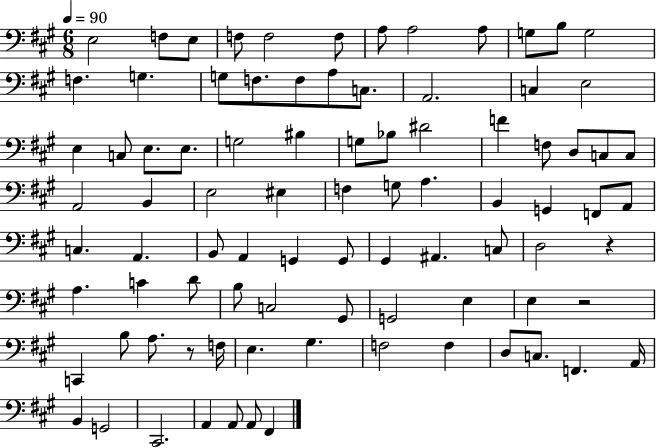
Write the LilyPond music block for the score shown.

{
  \clef bass
  \numericTimeSignature
  \time 6/8
  \key a \major
  \tempo 4 = 90
  e2 f8 e8 | f8 f2 f8 | a8 a2 a8 | g8 b8 g2 | \break f4. g4. | g8 f8. f8 a8 c8. | a,2. | c4 e2 | \break e4 c8 e8. e8. | g2 bis4 | g8 bes8 dis'2 | f'4 f8 d8 c8 c8 | \break a,2 b,4 | e2 eis4 | f4 g8 a4. | b,4 g,4 f,8 a,8 | \break c4. a,4. | b,8 a,4 g,4 g,8 | gis,4 ais,4. c8 | d2 r4 | \break a4. c'4 d'8 | b8 c2 gis,8 | g,2 e4 | e4 r2 | \break c,4 b8 a8. r8 f16 | e4. gis4. | f2 f4 | d8 c8. f,4. a,16 | \break b,4 g,2 | cis,2. | a,4 a,8 a,8 fis,4 | \bar "|."
}